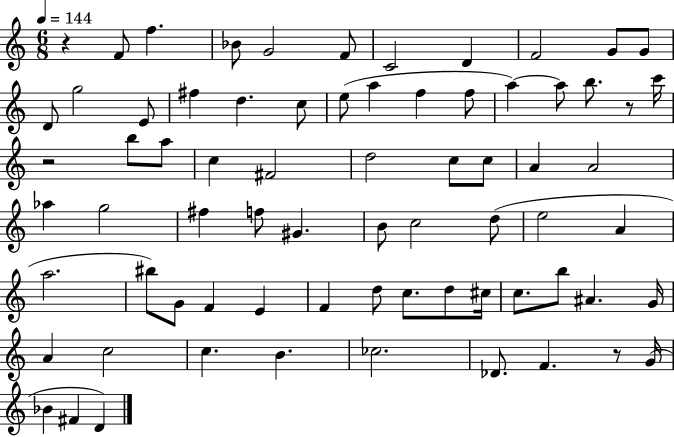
X:1
T:
M:6/8
L:1/8
Q:1/4=144
K:C
z2 F f3 | _B G4 F | C4 D2 | F4 G G |
D g4 E | ^f2 d3 c | (e a2 f2 f | a2-) a b3/2 z c'/2 |
z4 b a | c2 ^F4 | d4 c c | A2 A4 |
_a2 g4 | ^f2 =f ^G3 | B c4 (d | e4 A2 |
a6 | ^b) G F2 E2 | F2 d c3/2 d ^c/2 | c3/2 b ^A3 G/2 |
A2 c4 | c3 B3 | _c6 | _D3/2 F3 z (G/2 |
_B2 ^F2 D2) |]